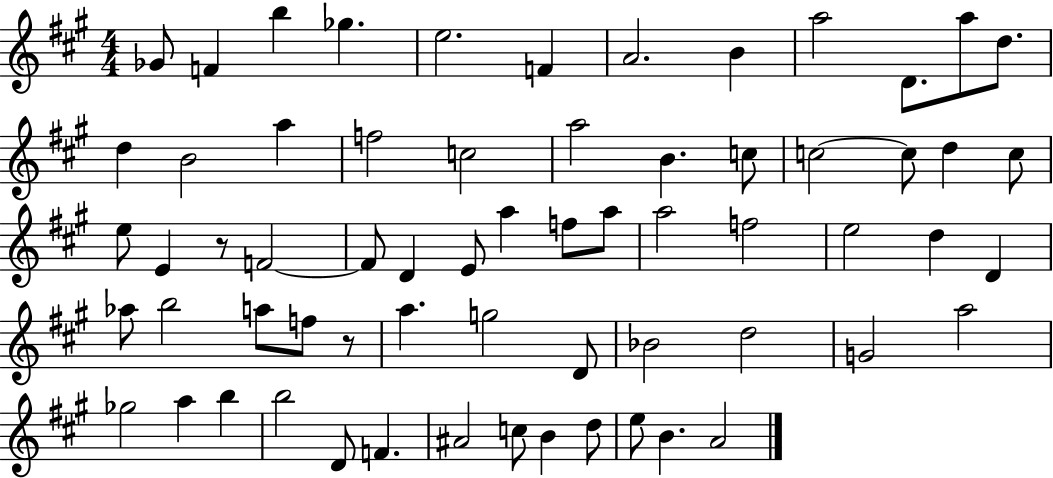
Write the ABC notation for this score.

X:1
T:
M:4/4
L:1/8
K:A
_G =F2 b2 _g3 | e6 =F2 | A6 B2 | a4 D3/2 a d3/2 |
d2 B4 a2 | =f4 =c4 | a4 B3 =c | =c4- =c d2 =c |
e E2 z =F4- | =F D2 E a2 =f a | a4 =f4 | e4 d2 D2 |
_a b4 =a =f z | a3 =g4 D | _B4 d4 | =G4 a4 |
_g4 a2 b2 | b4 D =F3 | ^A4 =c B2 d | e B3 A4 |]